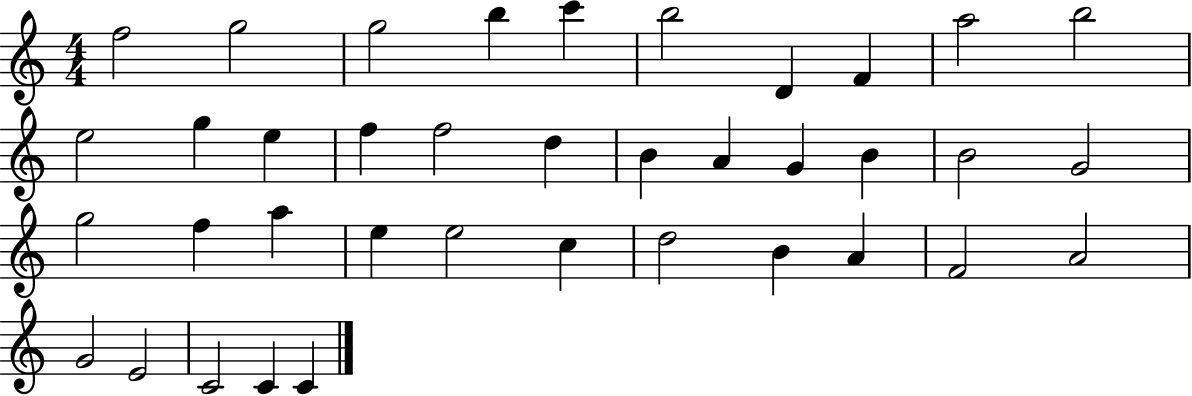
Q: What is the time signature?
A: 4/4